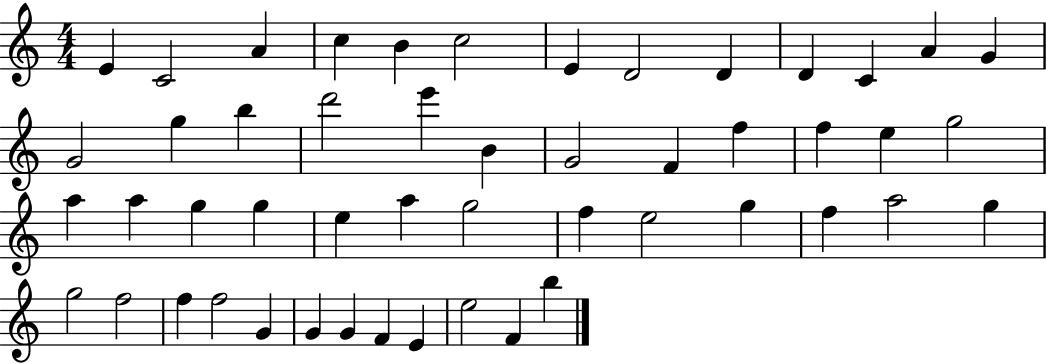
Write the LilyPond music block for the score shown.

{
  \clef treble
  \numericTimeSignature
  \time 4/4
  \key c \major
  e'4 c'2 a'4 | c''4 b'4 c''2 | e'4 d'2 d'4 | d'4 c'4 a'4 g'4 | \break g'2 g''4 b''4 | d'''2 e'''4 b'4 | g'2 f'4 f''4 | f''4 e''4 g''2 | \break a''4 a''4 g''4 g''4 | e''4 a''4 g''2 | f''4 e''2 g''4 | f''4 a''2 g''4 | \break g''2 f''2 | f''4 f''2 g'4 | g'4 g'4 f'4 e'4 | e''2 f'4 b''4 | \break \bar "|."
}